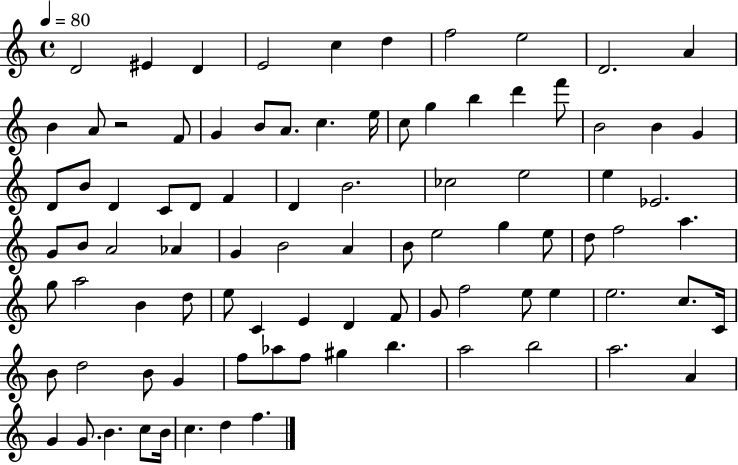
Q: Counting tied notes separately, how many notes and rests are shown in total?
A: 90